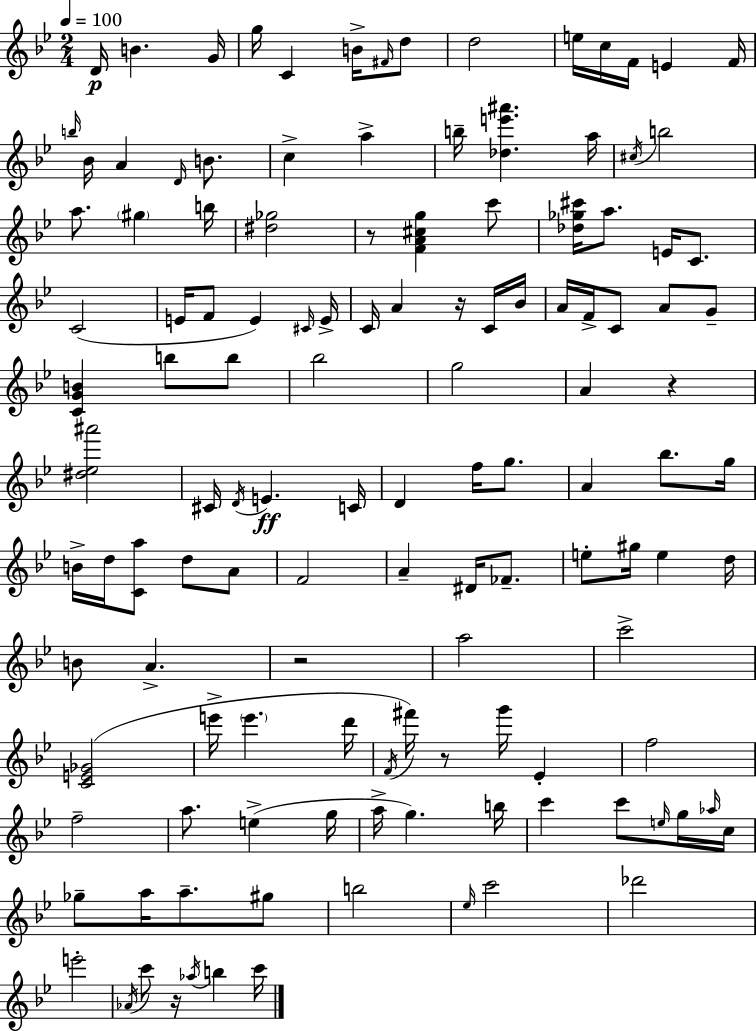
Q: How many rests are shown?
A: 6